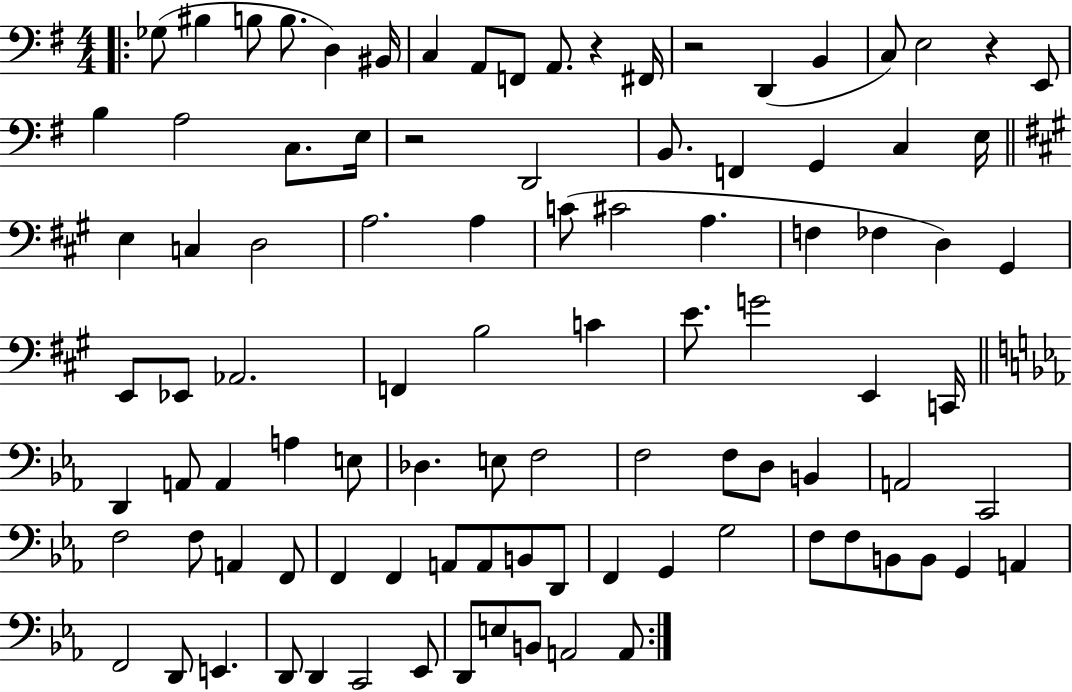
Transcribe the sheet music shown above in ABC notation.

X:1
T:
M:4/4
L:1/8
K:G clef=bass
|: (_G, ^B,2 =B, =B,3/2 D,2) ^B,,/2 | C,2 A,, =F,, A,,3/2 z2 ^F,,/2 | z4 (D,,2 B,,2 | C,) E,4 z2 E,, |
B,2 A,4 C,3/2 E,/2 | z4 D,,4 | B,,3/2 =F,,2 G,,2 C,2 E,/2 ||
K:A clef=bass
E,2 =C,2 D,4 | A,6 A,2 | (=C ^C4 A,3 | =F,2 _F,2 D,2) G,,2 |
E,, _E,, _A,,6 | =F,,2 B,4 =C2 | E3/2 =G4 E,,2 =C,,/2 ||
K:Cm clef=bass
D,,2 =A,, =A,,2 =A,2 =E, | _D,3 =E, F,4 | F,4 F, D, =B,,2 | =A,,4 C,,4 |
F,4 F, =A,,2 F,, | F,,2 F,,2 =A,, =A,, =B,, D,, | F,,2 G,,2 G,4 | F, F, =B,, =B,, G,,2 =A,,2 |
F,,4 D,, =E,,3 | D,, D,,2 C,,4 E,, | D,, =E, =B,, =A,,4 =A,, :|